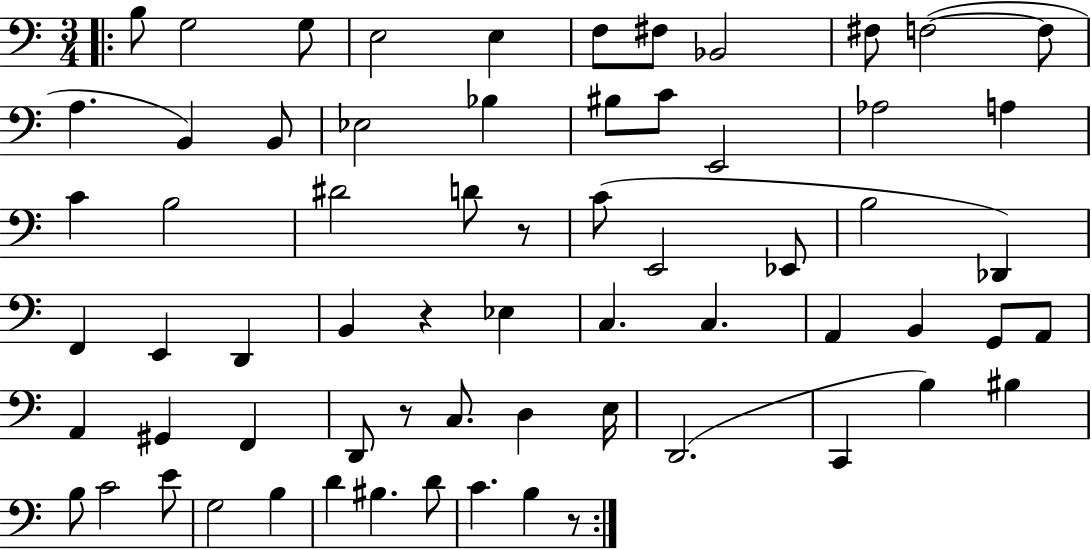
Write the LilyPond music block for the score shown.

{
  \clef bass
  \numericTimeSignature
  \time 3/4
  \key c \major
  \repeat volta 2 { \bar ".|:" b8 g2 g8 | e2 e4 | f8 fis8 bes,2 | fis8 f2~( f8 | \break a4. b,4) b,8 | ees2 bes4 | bis8 c'8 e,2 | aes2 a4 | \break c'4 b2 | dis'2 d'8 r8 | c'8( e,2 ees,8 | b2 des,4) | \break f,4 e,4 d,4 | b,4 r4 ees4 | c4. c4. | a,4 b,4 g,8 a,8 | \break a,4 gis,4 f,4 | d,8 r8 c8. d4 e16 | d,2.( | c,4 b4) bis4 | \break b8 c'2 e'8 | g2 b4 | d'4 bis4. d'8 | c'4. b4 r8 | \break }
}